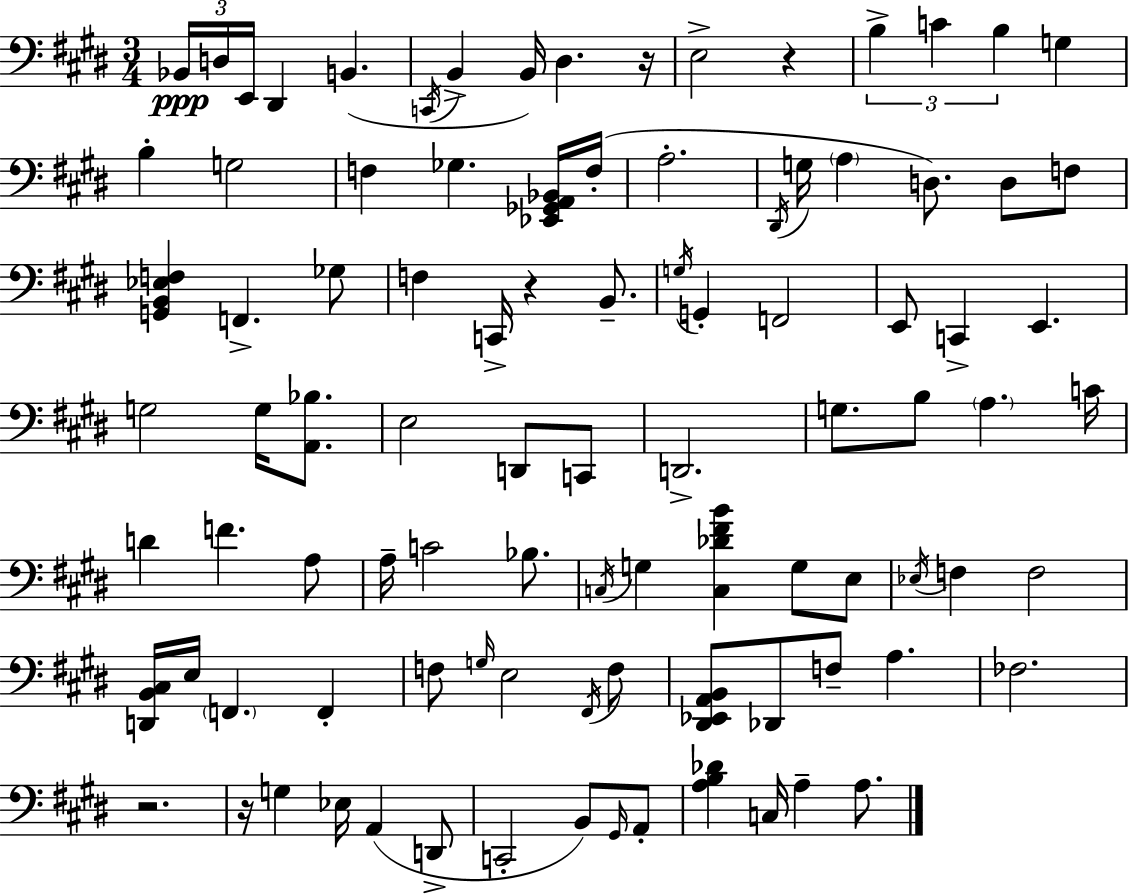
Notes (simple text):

3(Bb2/s D3/s E2/s) D#2/q B2/q. {C2/s} B2/q B2/s D#3/q. R/s E3/h R/q 3(B3/q C4/q B3/q) G3/q B3/q G3/h F3/q Gb3/q. [Eb2,Gb2,A2,Bb2]/s F3/s A3/h. {D#2/s} G3/s A3/q D3/e. D3/e F3/e [G2,B2,Eb3,F3]/q F2/q. Gb3/e F3/q C2/s R/q B2/e. {G3/s} G2/q F2/h E2/e C2/q E2/q. G3/h G3/s [A2,Bb3]/e. E3/h D2/e C2/e D2/h. G3/e. B3/e A3/q. C4/s D4/q F4/q. A3/e A3/s C4/h Bb3/e. {C3/s} G3/q [C3,Db4,F#4,B4]/q G3/e E3/e {Eb3/s} F3/q F3/h [D2,B2,C#3]/s E3/s F2/q. F2/q F3/e {G3/s} E3/h {F#2/s} F3/e [D#2,Eb2,A2,B2]/e Db2/e F3/e A3/q. Fb3/h. R/h. R/s G3/q Eb3/s A2/q D2/e C2/h B2/e {G#2/s} A2/e [A3,B3,Db4]/q C3/s A3/q A3/e.